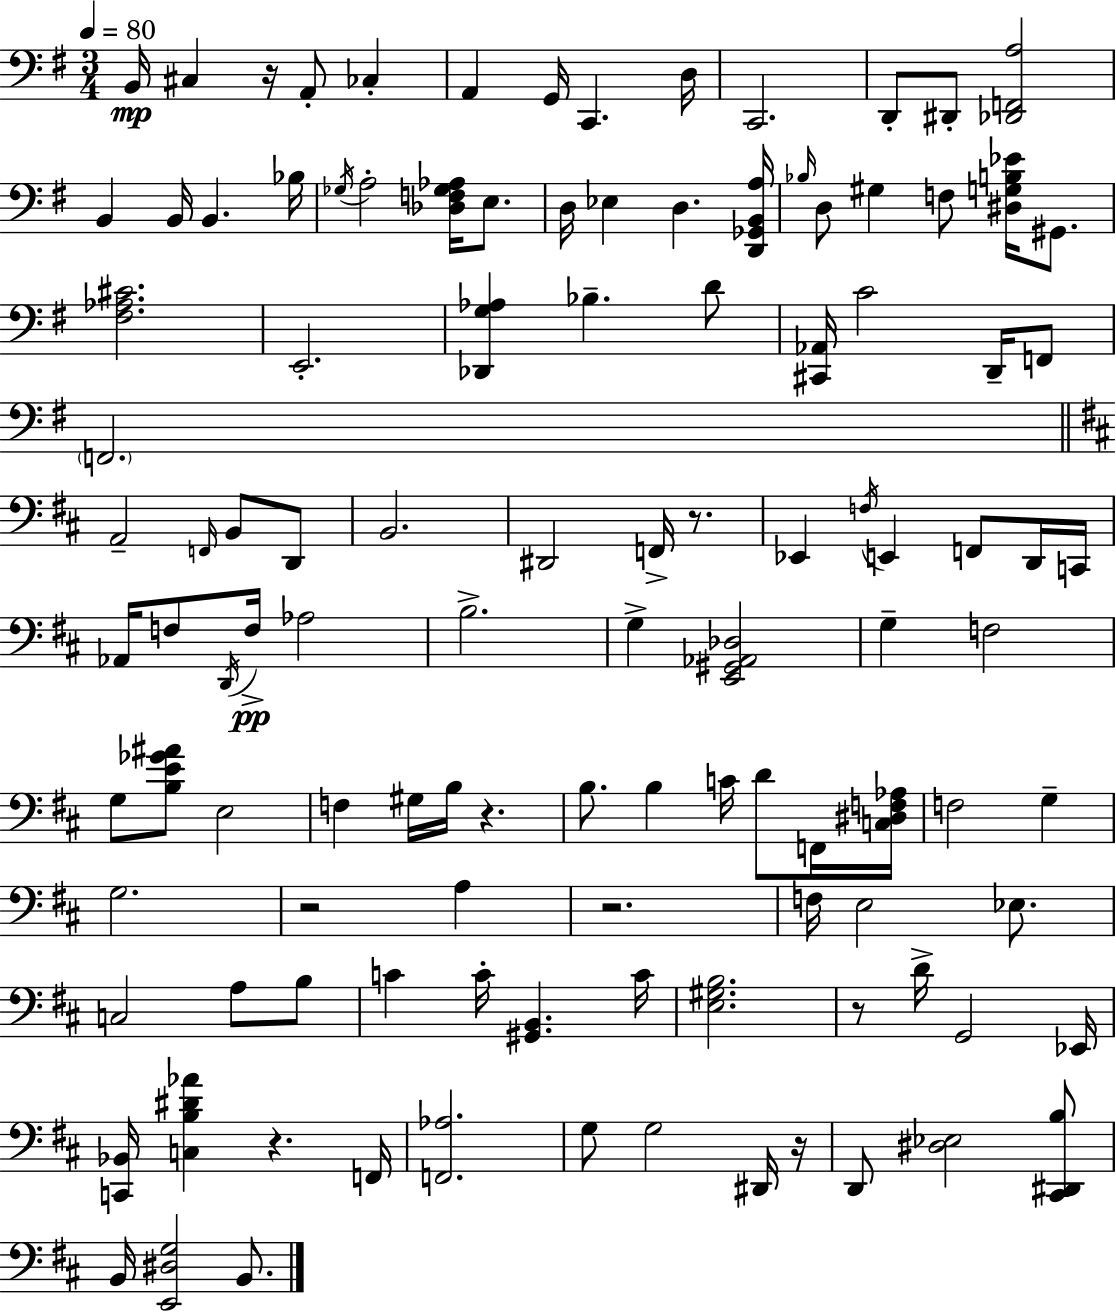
X:1
T:
M:3/4
L:1/8
Q:1/4=80
K:G clef=bass
!mp!B,,/2 ^C,2 z/2 .A,, ._C,2 | A,,2 G,,/2 C,,3 D,/2 | C,,6 | .D,, .^D,, [_D,,=F,,A,]4 |
B,,2 B,,/2 B,,3 _B,/2 | {/_G,/2} .A,4 [_D,=F,_G,_A,]/2 E,3/2 | D,/2 _E,2 D,3 [D,,_G,,B,,A,]/2 | {_B,/2} D, ^G,2 =F, [^D,=G,=B,_E]/2 ^G,,3/2 |
[F,_A,^C]6 | .E,,6 | [_D,,G,_A,]2 !tenuto!_B,3 =D | [^C,,_A,,]/2 =C4 !tenuto!D,,/2 =F,, |
=F,,6 ||
K:D clef=bass
!tenuto!A,,4 {=F,,/2} B,, D,, | B,,6 | ^D,,4 !accent!=F,,/2 z3/2 | _E,,2 {/=F,/2} =E,,2 =F,, D,,/2 =C,,/2 |
_A,,/2 =F, {/D,,/2} !pp!!accent!=F,/2 _A,4 | !accent!B,6 | !accent!G,2 [E,,^G,,_A,,_D,]4 | !tenuto!G,2 =F,4 |
G, [B,E_G^A] E,4 | =F,2 ^G,/2 B,/2 z3 | B,3/2 B,2 =C/2 D =F,,/2 [=C,^D,=F,_A,]/2 | =F,4 !tenuto!G,2 |
G,6 | z4 A,2 | z6 | =F,/2 E,4 _E,3/2 |
=C,4 A, B, | =C2 .=C/2 [^G,,B,,]3 =C/2 | [E,^G,B,]6 | z !accent!D/2 G,,4 _E,,/2 |
[=C,,_B,,]/2 [=C,=B,^D_A]2 z3 =F,,/2 | [=F,,_A,]6 | G, G,4 ^D,,/2 z/2 | D,, [^D,_E,]4 [C,,^D,,B,] |
B,,/2 [E,,^D,G,]4 B,,3/2 |]